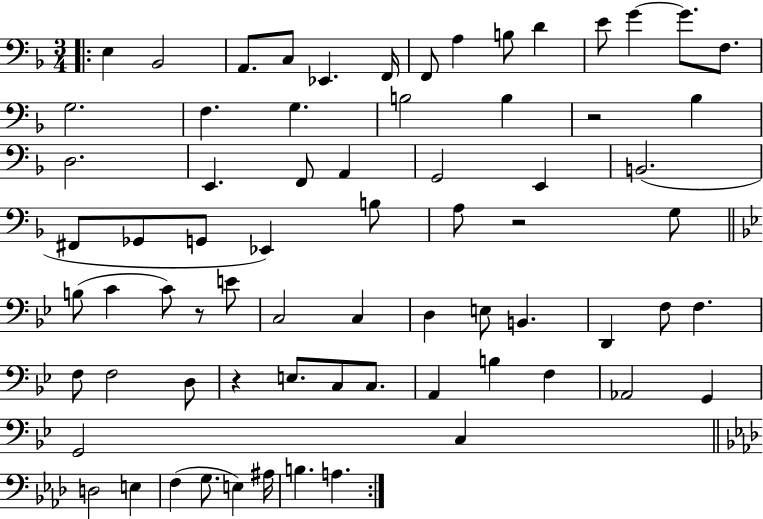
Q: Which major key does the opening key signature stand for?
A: F major